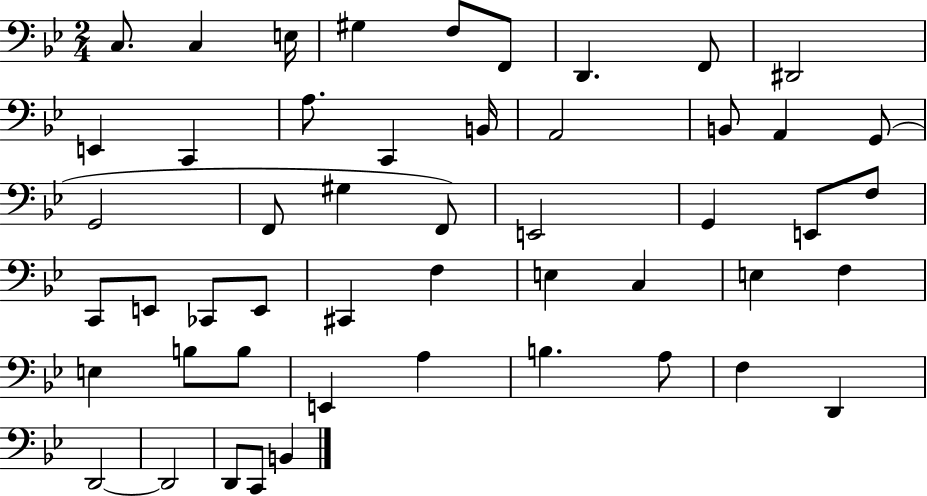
{
  \clef bass
  \numericTimeSignature
  \time 2/4
  \key bes \major
  c8. c4 e16 | gis4 f8 f,8 | d,4. f,8 | dis,2 | \break e,4 c,4 | a8. c,4 b,16 | a,2 | b,8 a,4 g,8( | \break g,2 | f,8 gis4 f,8) | e,2 | g,4 e,8 f8 | \break c,8 e,8 ces,8 e,8 | cis,4 f4 | e4 c4 | e4 f4 | \break e4 b8 b8 | e,4 a4 | b4. a8 | f4 d,4 | \break d,2~ | d,2 | d,8 c,8 b,4 | \bar "|."
}